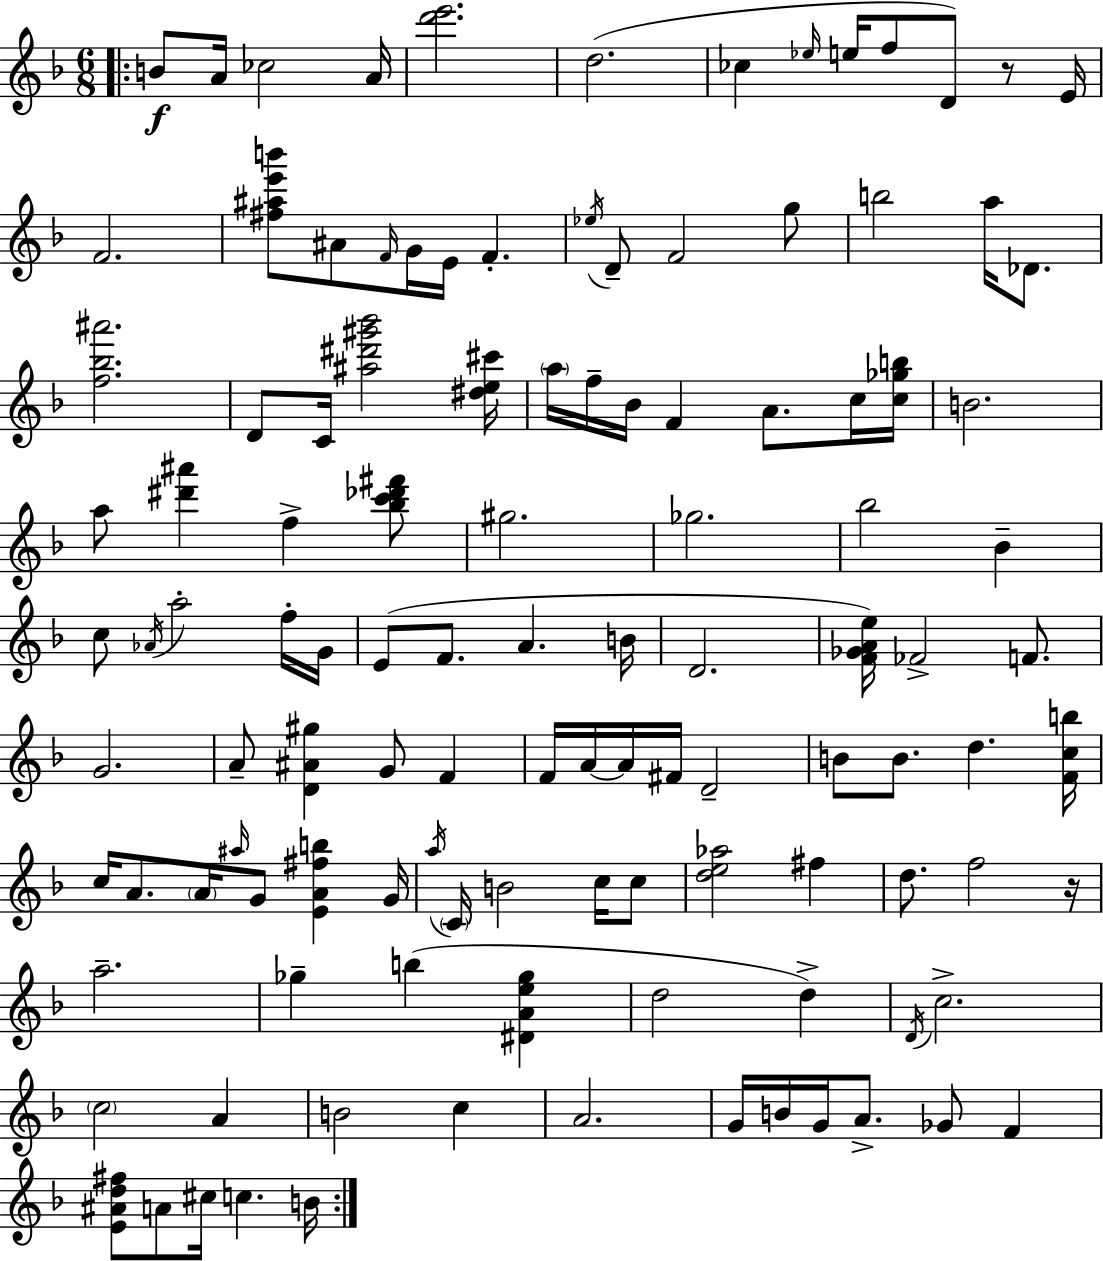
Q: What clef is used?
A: treble